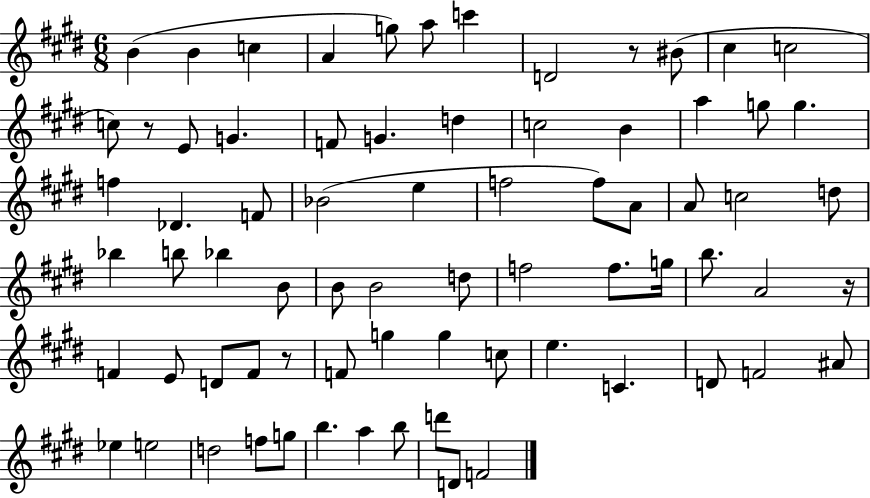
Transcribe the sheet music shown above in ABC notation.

X:1
T:
M:6/8
L:1/8
K:E
(B2 B2 =c2 | A2 =g) a =c'2 | =D4 z (^B | c2 =c4 |
=c) z E =G3 | =F =G3 =d2 | =c4 B2 | a2 =g =g3 |
=f2 _D3 =F | (_B4 e2 | =f4 =f) A | A =c4 =d |
_b2 =b _b2 =B | B B4 =d | =f4 =f3/2 =g/2 | b3/2 A4 z/2 |
=F2 E =D =F z | =F =g2 =g2 =c | e3 =C3 | =D =F4 ^A |
_e2 =e4 | =d4 =f =g | b3 a2 b | =d' =D =F4 |]